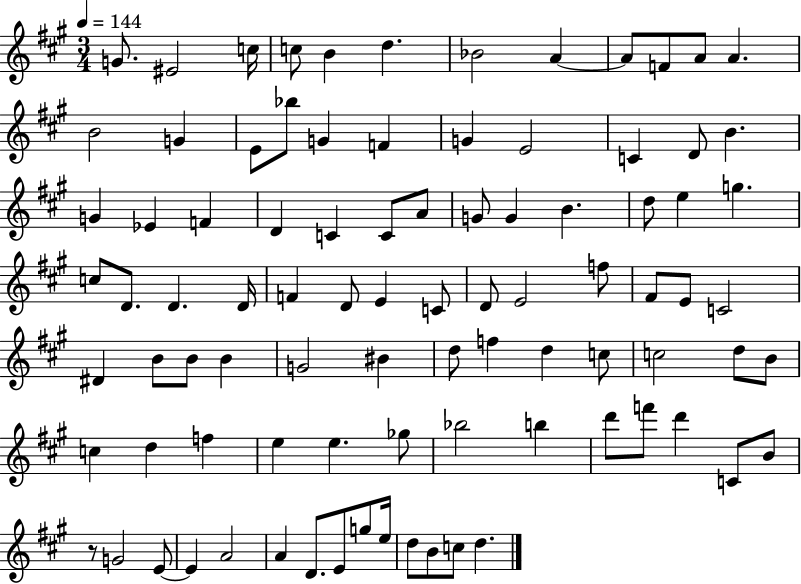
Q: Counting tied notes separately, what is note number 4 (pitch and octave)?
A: C5